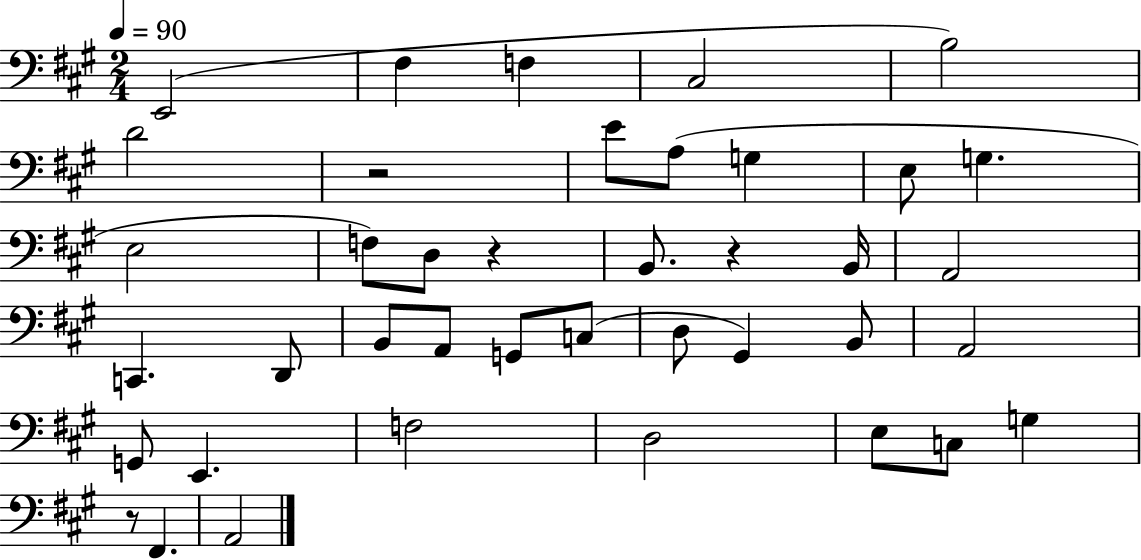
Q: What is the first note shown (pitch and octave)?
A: E2